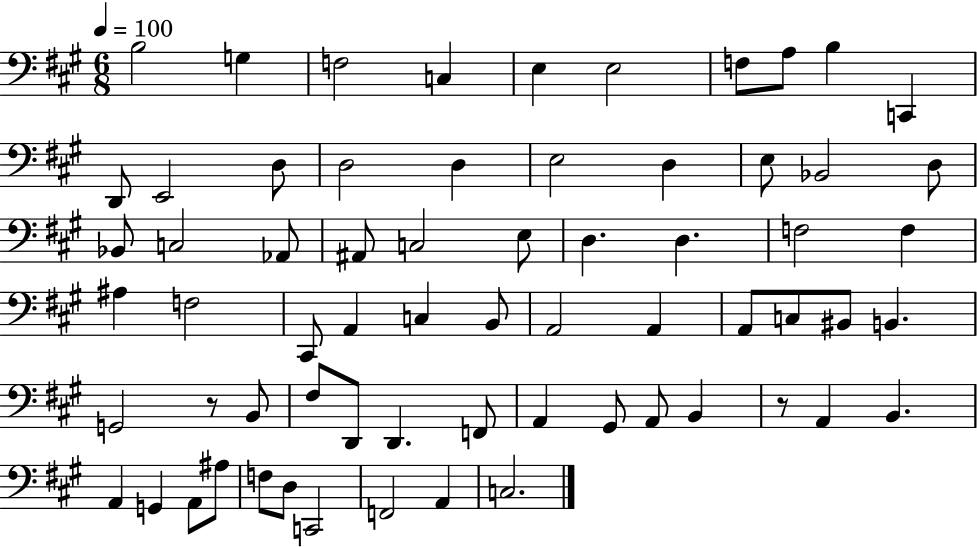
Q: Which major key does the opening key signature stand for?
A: A major